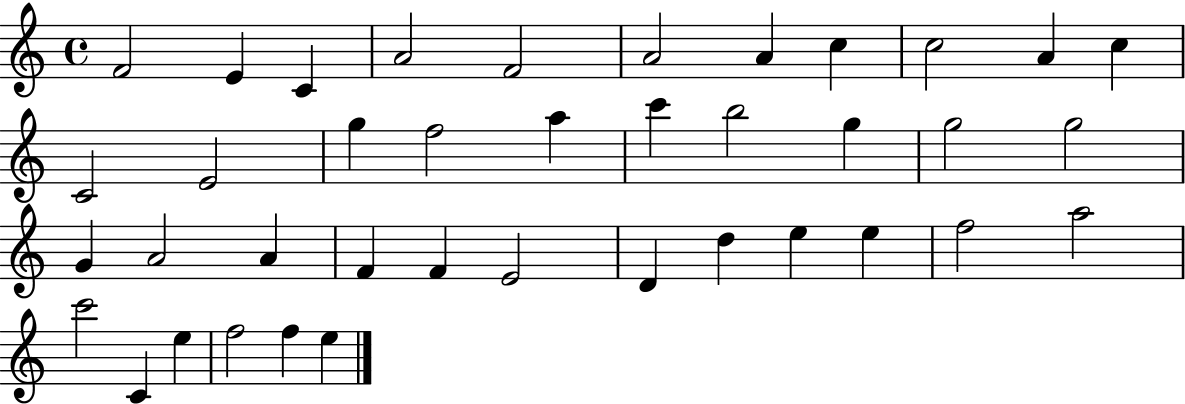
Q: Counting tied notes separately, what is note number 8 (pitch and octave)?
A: C5